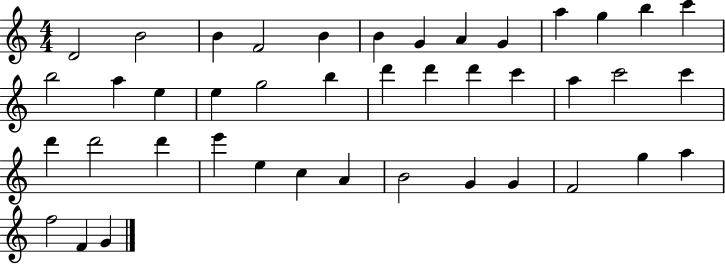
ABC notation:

X:1
T:
M:4/4
L:1/8
K:C
D4 B4 | B2 F4 B2 | B2 G2 A2 G2 | a2 g2 b2 c'2 |
b4 a2 e2 | e2 g4 b2 | d'2 d'2 d'2 c'2 | a2 c'4 c'2 |
d'2 d'4 d'2 | e'2 e2 c2 A2 | B4 G2 G2 | F4 g2 a2 |
f4 F2 G2 |]